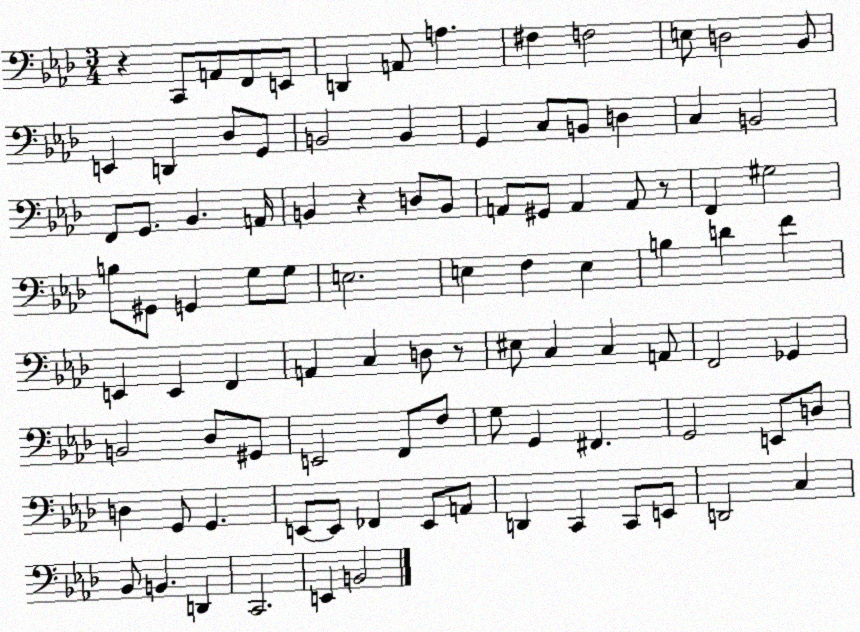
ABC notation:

X:1
T:
M:3/4
L:1/8
K:Ab clef=bass
z2 C,, =A,, F,, =E,, | =D,,2 =A,, =A,3 | ^F,2 =F,4 | =E, =D,4 B,, |
=E,,2 =D,,2 _D, G,, | =B,,4 =B,,2 | G,,2 C, =B,, =D,2 | C,2 =B,,4 |
F,, G,,3/2 B,,3 =A,,/2 | =B,,2 z2 =D, =B,, | =A,, ^G,, =A,,2 =A,, z | F,,2 ^G,4 |
=B, ^G,, =G,,2 =G, =G, | =E,6 | =E,2 F,2 =E,2 | =B,2 =D2 F2 |
=E,,2 =E,,2 F,,2 | =A,,2 C,2 =D, z | ^E, C,2 C,2 =A,, | F,,4 _G,,2 |
=B,,4 D, ^G,, | =E,,4 F,, F, | G, G,,2 ^F,,3 | G,,4 =E,, =D, |
=D,2 G,, G,,3 | =E,,- =E,, _F,,2 =E,, =A,, | =D,,2 C,,2 C,, =E,, | =D,,4 C,2 |
B,, =B,,3 =D,,2 | C,,6 | =E,,2 =B,,4 |]